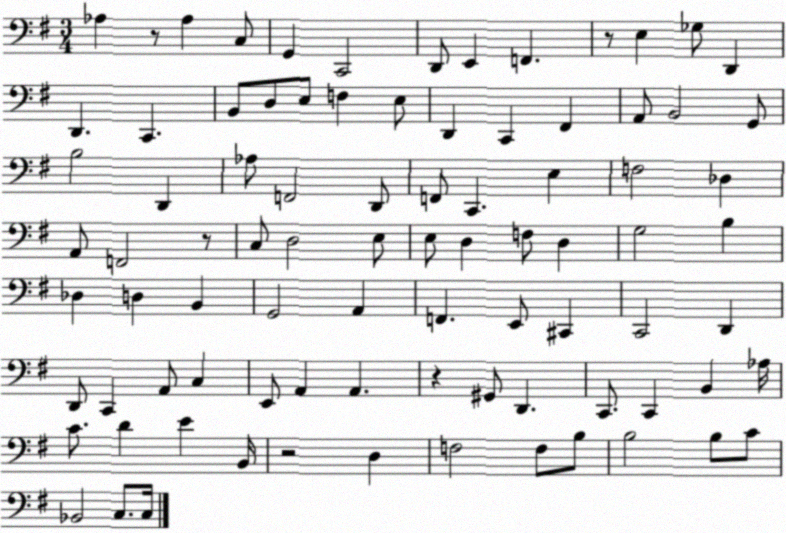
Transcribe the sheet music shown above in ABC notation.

X:1
T:
M:3/4
L:1/8
K:G clef=bass
_A,2 z _A,2 C, | G,,2 C,,4 | D,, E,,2 =F,,3 | z E,2 _G, D,,2 |
D,,3 C,,3 | B,, D, E, =F,2 E, | D,,2 C,,2 F,,2 | A,, B,,4 G,, |
B,4 D,,2 | _A, =F,,4 D,, | =F,, C,,3 E,2 | =F,4 _D,2 |
A,, =F,,4 z | C, D,4 E, | E, D,2 =F, D,2 | G,4 B,2 |
_D,2 =D,2 B,,2 | G,,4 A,,2 | =F,,3 E,, ^C,,2 | C,,4 D,,2 |
D,, C,,2 A,, C,2 | E,, A,,2 A,,3 | z2 ^G,, D,,3 | C,,3/2 C,,2 B,,2 _A,/2 |
C3/2 D2 E2 B,,/2 | z4 D,2 | =F,4 =F, B, | B,4 B, C |
_B,,4 C,3/2 C,/2 |]